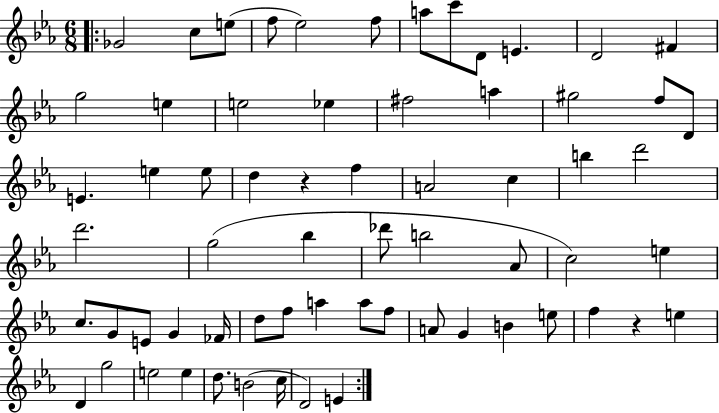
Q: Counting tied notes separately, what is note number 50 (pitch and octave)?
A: G4